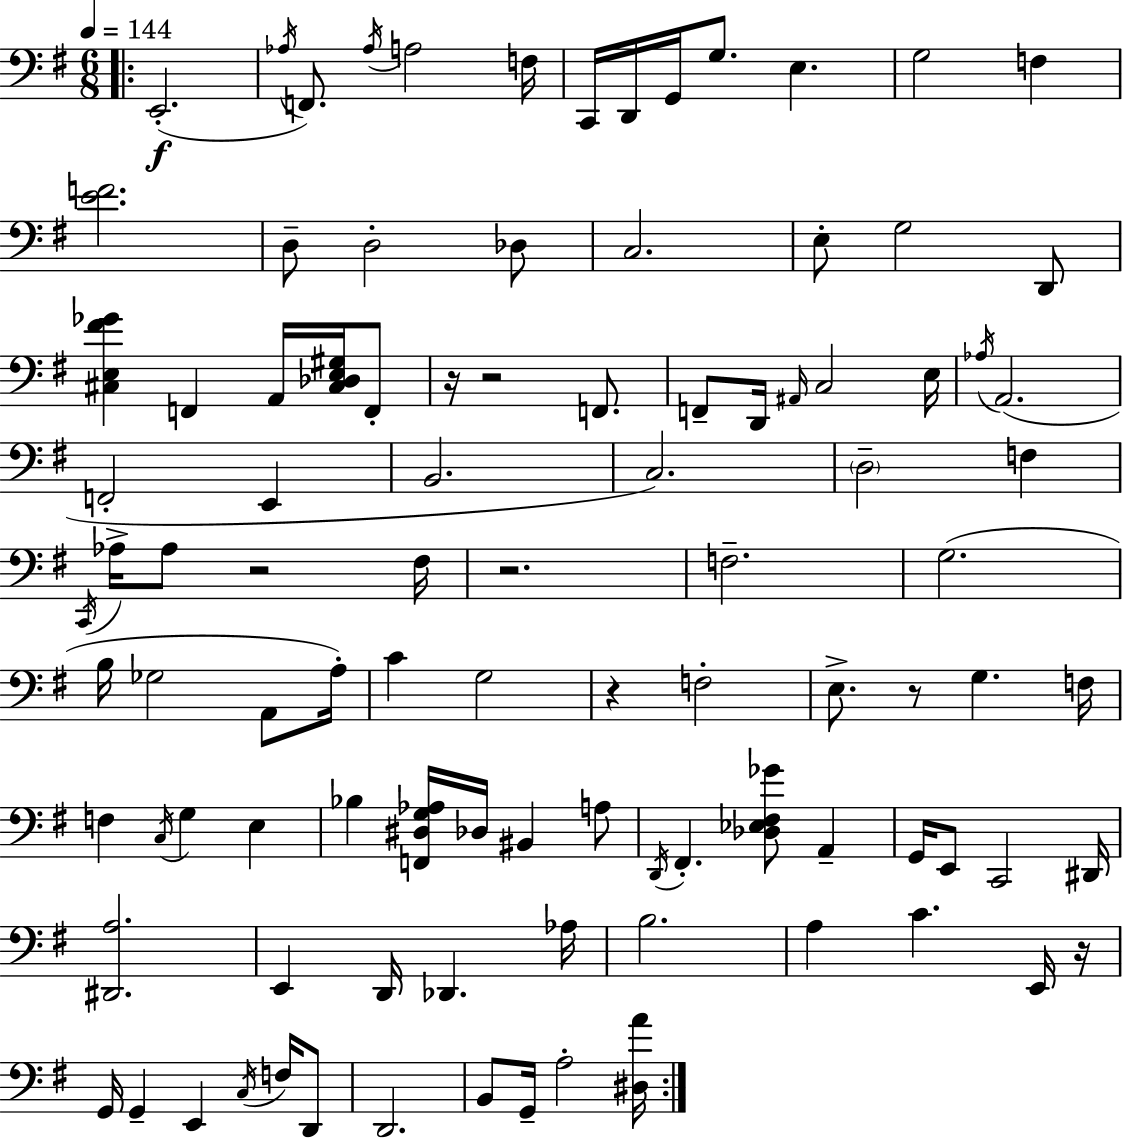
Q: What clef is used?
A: bass